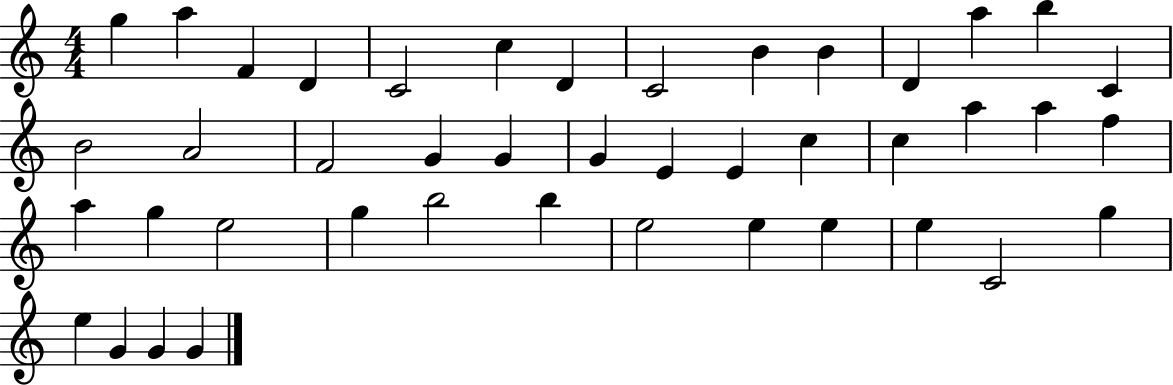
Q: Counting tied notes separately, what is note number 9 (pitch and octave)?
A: B4